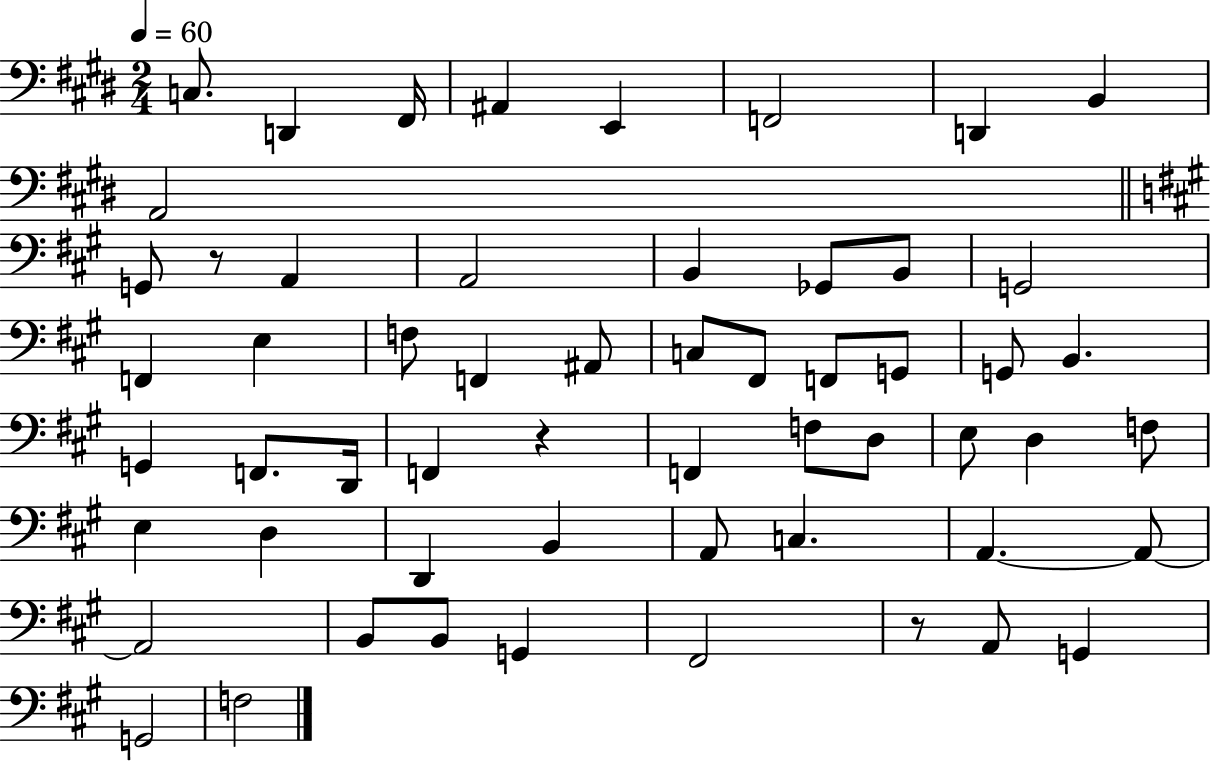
X:1
T:
M:2/4
L:1/8
Q:1/4=60
K:E clef=bass
=C,3/2 =D,,2 F,,/2 | ^A,,2 E,,2 | =F,,4 | =D,,2 B,,2 |
A,,4 ||
K:A clef=bass
=G,, z A,,2 | A,,4 | B,,2 _G,, B,, | =G,,4 |
=F,,2 E,2 | =F, =F,,2 ^A,, | =C, F,, =F,, =G,, | =G,, B,,3 |
=G,,2 =F,,3/2 D,,/2 | =F,,2 z2 | =F,,2 =F, D, | E, D,2 =F, |
E,2 D,2 | D,,2 B,,2 | A,, =C,3 | A,,3- A,,- |
A,,4 | B,, B,, =G,,2 | F,,4 | z A,, =G,,2 |
=G,,4 | =F,4 |]